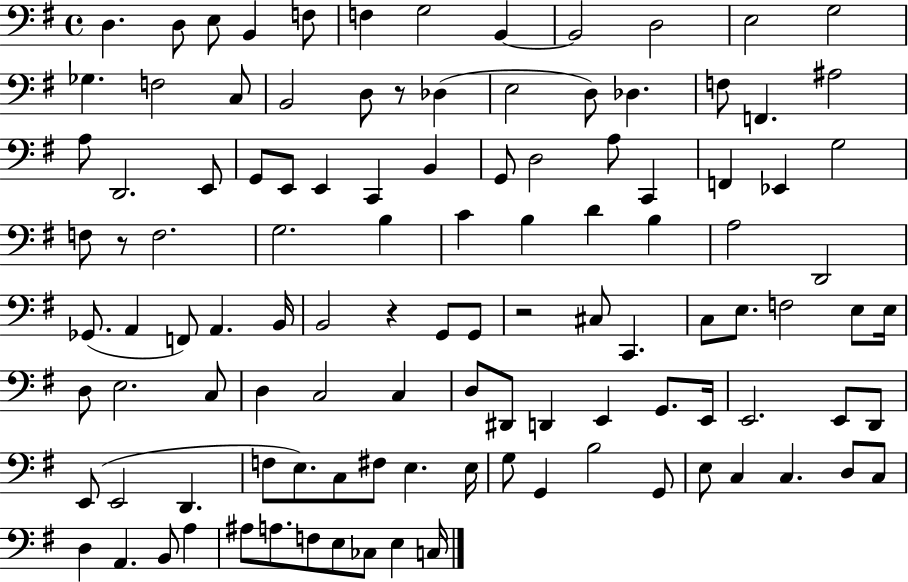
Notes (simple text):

D3/q. D3/e E3/e B2/q F3/e F3/q G3/h B2/q B2/h D3/h E3/h G3/h Gb3/q. F3/h C3/e B2/h D3/e R/e Db3/q E3/h D3/e Db3/q. F3/e F2/q. A#3/h A3/e D2/h. E2/e G2/e E2/e E2/q C2/q B2/q G2/e D3/h A3/e C2/q F2/q Eb2/q G3/h F3/e R/e F3/h. G3/h. B3/q C4/q B3/q D4/q B3/q A3/h D2/h Gb2/e. A2/q F2/e A2/q. B2/s B2/h R/q G2/e G2/e R/h C#3/e C2/q. C3/e E3/e. F3/h E3/e E3/s D3/e E3/h. C3/e D3/q C3/h C3/q D3/e D#2/e D2/q E2/q G2/e. E2/s E2/h. E2/e D2/e E2/e E2/h D2/q. F3/e E3/e. C3/e F#3/e E3/q. E3/s G3/e G2/q B3/h G2/e E3/e C3/q C3/q. D3/e C3/e D3/q A2/q. B2/e A3/q A#3/e A3/e. F3/e E3/e Cb3/e E3/q C3/s